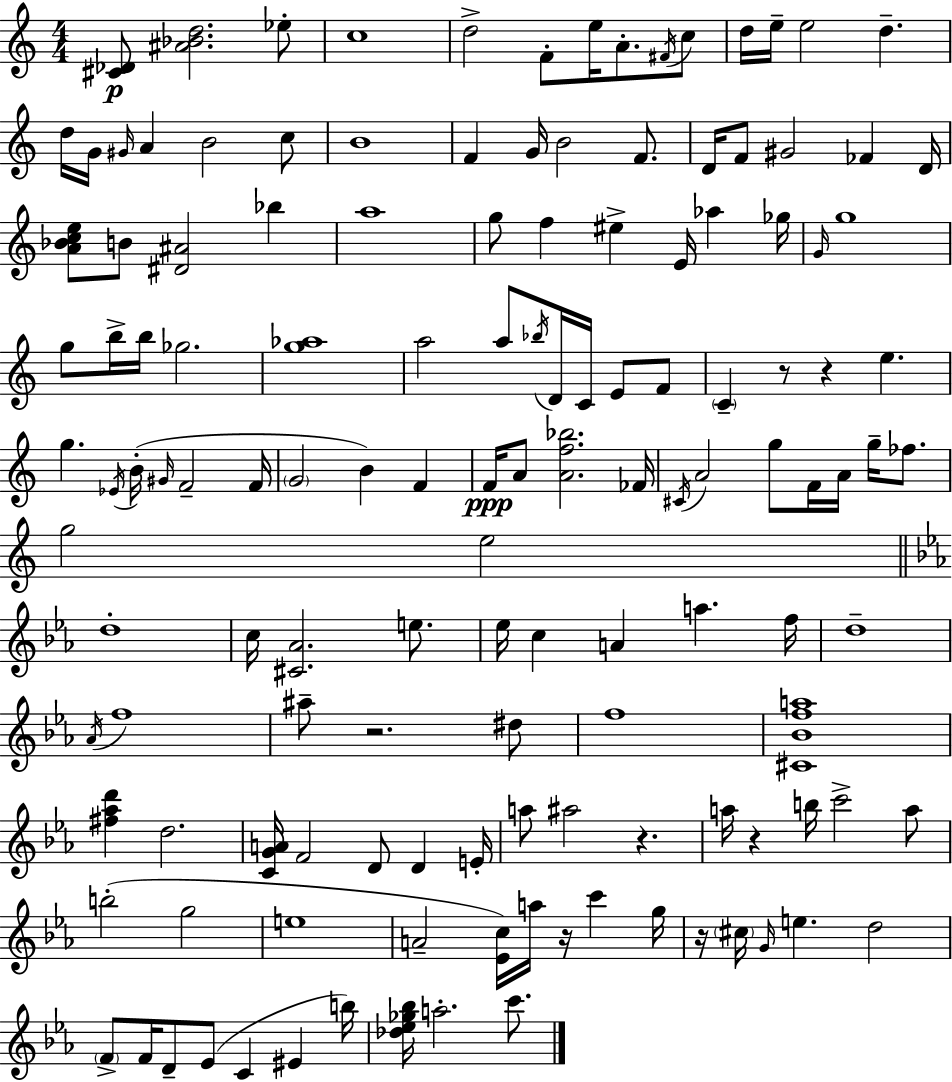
{
  \clef treble
  \numericTimeSignature
  \time 4/4
  \key a \minor
  <cis' des'>8\p <ais' bes' d''>2. ees''8-. | c''1 | d''2-> f'8-. e''16 a'8.-. \acciaccatura { fis'16 } c''8 | d''16 e''16-- e''2 d''4.-- | \break d''16 g'16 \grace { gis'16 } a'4 b'2 c''8 | b'1 | f'4 g'16 b'2 f'8. | d'16 f'8 gis'2 fes'4 d'16 | \break <a' bes' c'' e''>8 b'8 <dis' ais'>2 bes''4 | a''1 | g''8 f''4 eis''4-> e'16 aes''4 ges''16 | \grace { g'16 } g''1 | \break g''8 b''16-> b''16 ges''2. | <g'' aes''>1 | a''2 a''8 \acciaccatura { bes''16 } d'16 c'16 e'8 f'8 | \parenthesize c'4-- r8 r4 e''4. | \break g''4. \acciaccatura { ees'16 } b'16-.( \grace { gis'16 } f'2-- f'16 | \parenthesize g'2 b'4) f'4 | f'16\ppp a'8 <a' f'' bes''>2. fes'16 | \acciaccatura { cis'16 } a'2 g''8 f'16 a'16 g''16-- fes''8. | \break g''2 e''2 | \bar "||" \break \key c \minor d''1-. | c''16 <cis' aes'>2. e''8. | ees''16 c''4 a'4 a''4. f''16 | d''1-- | \break \acciaccatura { aes'16 } f''1 | ais''8-- r2. dis''8 | f''1 | <cis' bes' f'' a''>1 | \break <fis'' aes'' d'''>4 d''2. | <c' g' a'>16 f'2 d'8 d'4 e'16-. | a''8 ais''2 r4. | a''16 r4 b''16 c'''2-> a''8 | \break b''2-.( g''2 | e''1 | a'2-- <ees' c''>16) a''16 r16 c'''4 g''16 | r16 \parenthesize cis''16 \grace { g'16 } e''4. d''2 | \break \parenthesize f'8-> f'16 d'8-- ees'8( c'4 eis'4 b''16) | <des'' ees'' ges'' bes''>16 a''2.-. c'''8. | \bar "|."
}